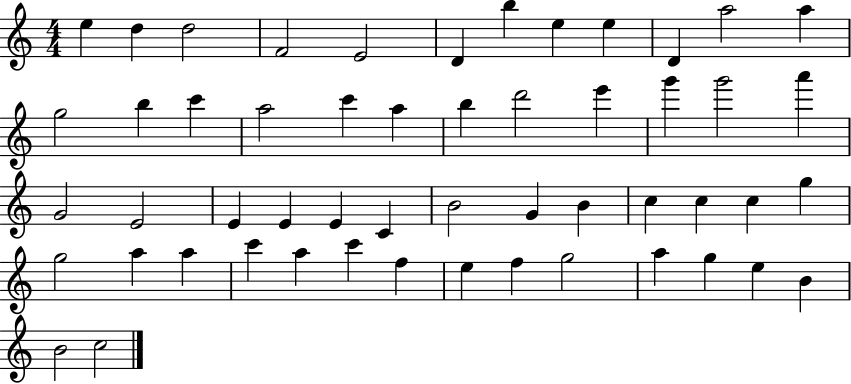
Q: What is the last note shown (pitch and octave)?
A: C5